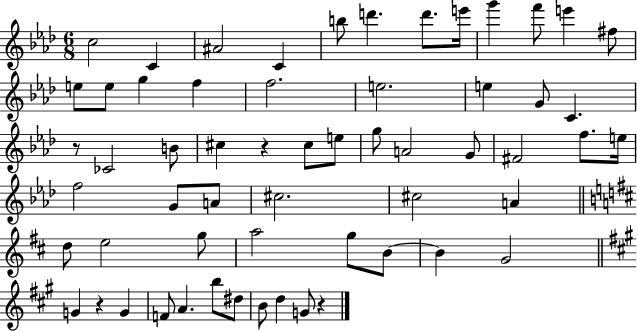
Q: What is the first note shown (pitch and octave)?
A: C5